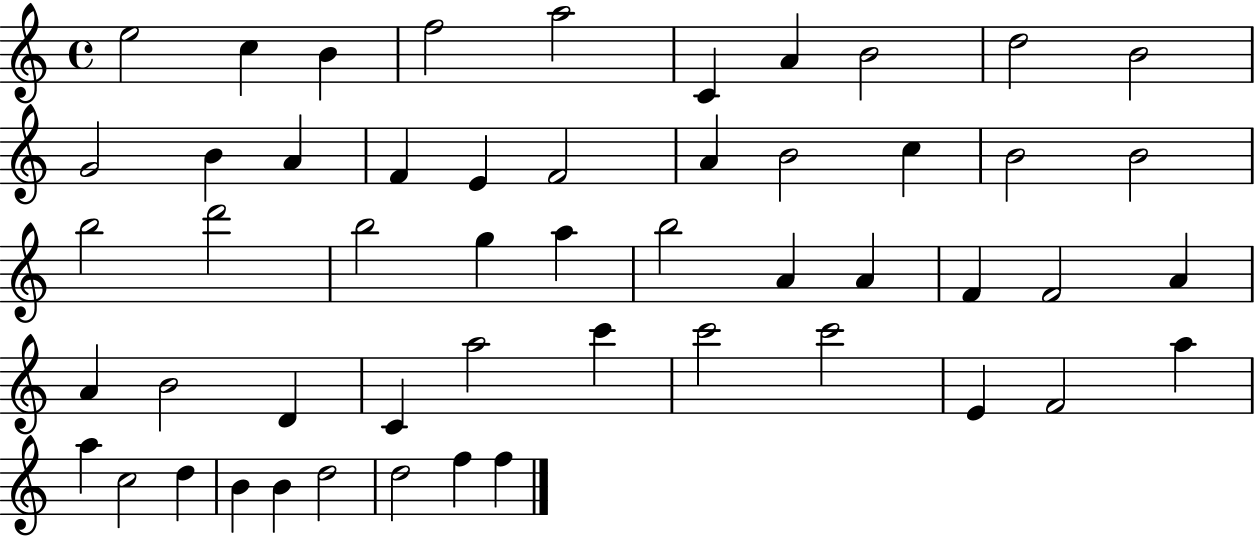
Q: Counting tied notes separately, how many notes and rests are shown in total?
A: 52